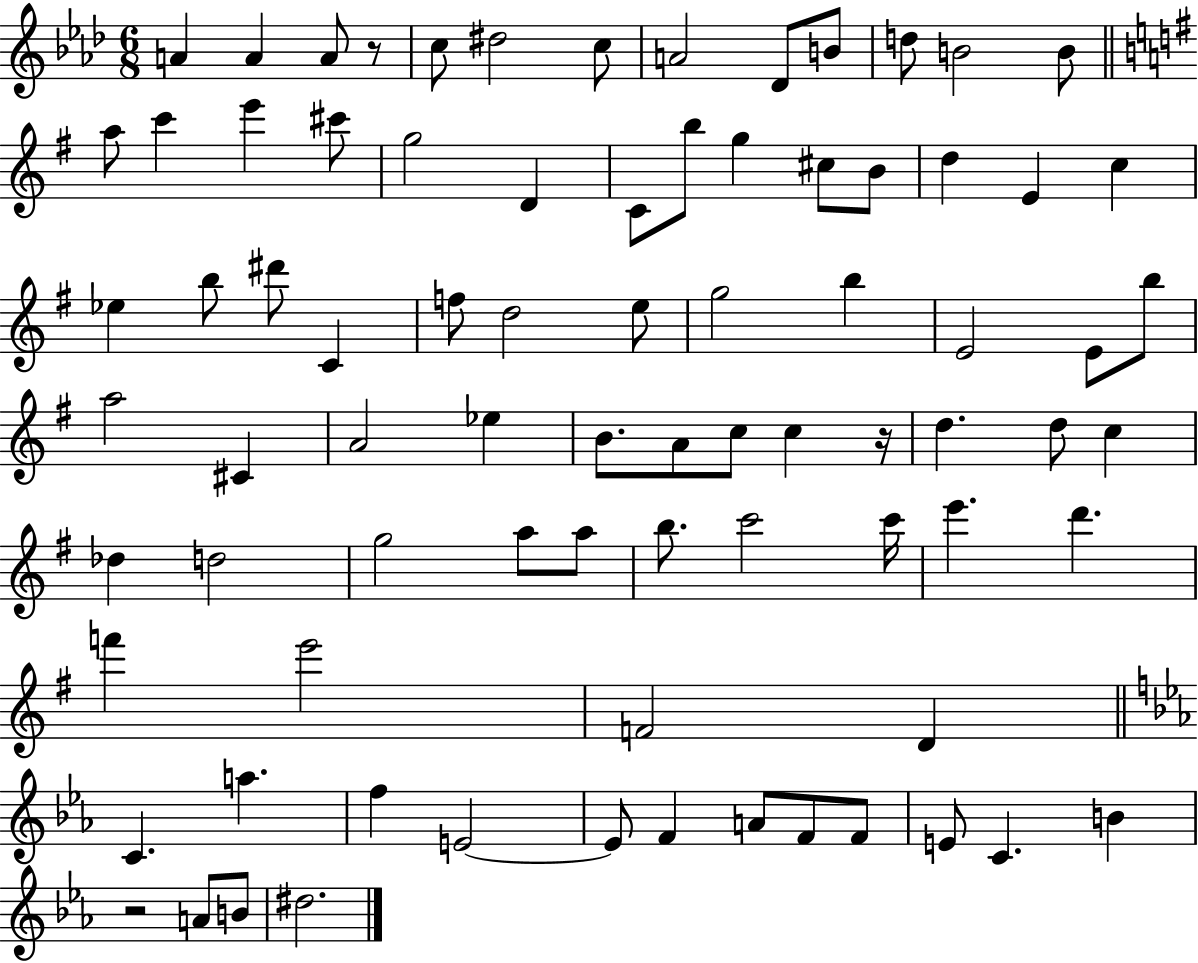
{
  \clef treble
  \numericTimeSignature
  \time 6/8
  \key aes \major
  a'4 a'4 a'8 r8 | c''8 dis''2 c''8 | a'2 des'8 b'8 | d''8 b'2 b'8 | \break \bar "||" \break \key e \minor a''8 c'''4 e'''4 cis'''8 | g''2 d'4 | c'8 b''8 g''4 cis''8 b'8 | d''4 e'4 c''4 | \break ees''4 b''8 dis'''8 c'4 | f''8 d''2 e''8 | g''2 b''4 | e'2 e'8 b''8 | \break a''2 cis'4 | a'2 ees''4 | b'8. a'8 c''8 c''4 r16 | d''4. d''8 c''4 | \break des''4 d''2 | g''2 a''8 a''8 | b''8. c'''2 c'''16 | e'''4. d'''4. | \break f'''4 e'''2 | f'2 d'4 | \bar "||" \break \key c \minor c'4. a''4. | f''4 e'2~ | e'8 f'4 a'8 f'8 f'8 | e'8 c'4. b'4 | \break r2 a'8 b'8 | dis''2. | \bar "|."
}